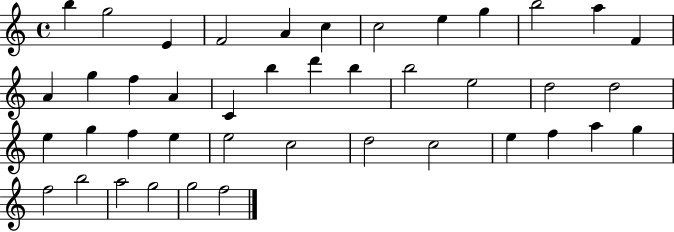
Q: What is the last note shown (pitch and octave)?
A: F5